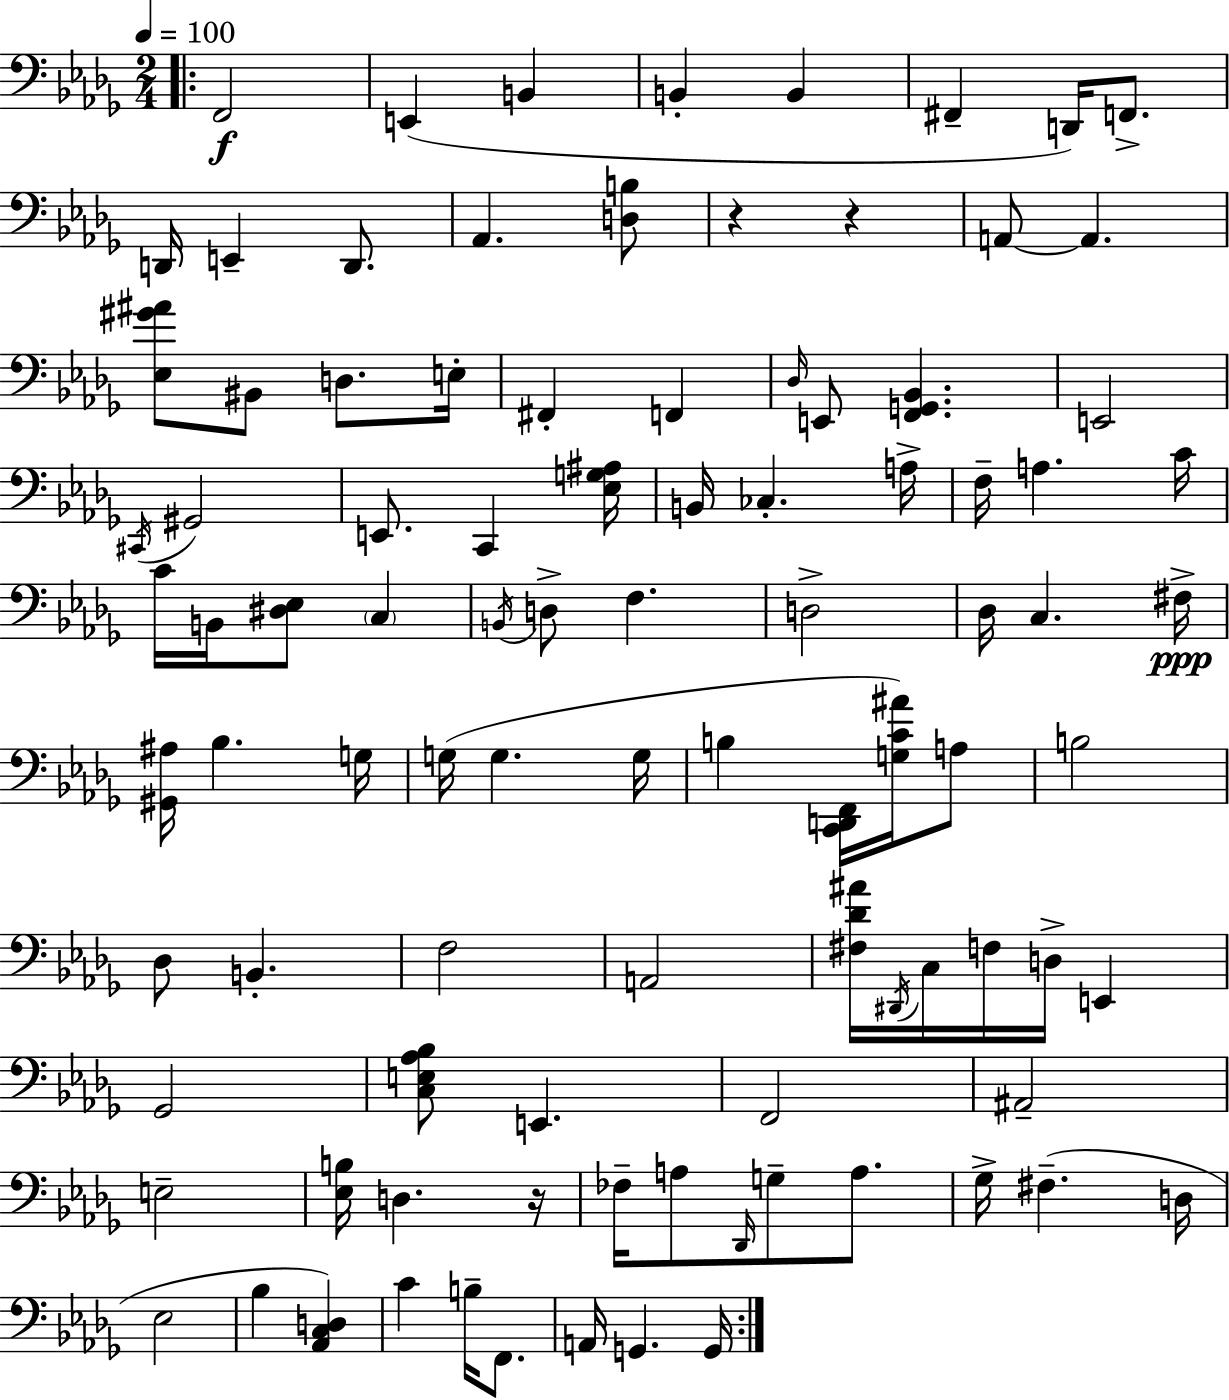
X:1
T:
M:2/4
L:1/8
Q:1/4=100
K:Bbm clef=bass
|: !f!F,,4 | (=E,,2 =B,,2 | .=B,,2 =B,,2 | !tenuto!^F,,2 =D,,/2) !accent!=F,,3/2 |
=D,,/2 !tenuto!=E,,2 =D,,3/2 | A,,3 [=D,=B,] | z2 z2 | =A,,- =A,,3 |
[E,^G^A] ^B,, =D,3/2 .=E,/2 | .^F,,2 =F,,2 | {D,/2} =E,, [F,,=G,,B,,]3 | =E,,4 |
{/^C,,/2} ^G,,4 | =E,,3/2 C,,2 [_E,=G,^A,]/2 | =B,,/2 ._C,3 !accent!=A,/2 | !tenuto!F,/2 =A,3 C/2 |
C/2 =B,,/2 [^D,E,] C,2 | {/=B,,/2} !accent!=D, F,3 | !accent!=D,4 | D,/2 C,3 !ppp!!accent!^F,/2 |
[^G,,^A,]/2 B,3 =G,/2 | (=G,/2 =G,3 =G,/2 | =B,2 [C,,=D,,F,,]/2 [=G,C^A]/2) =A, | =B,4 |
D, .=B,,3 | F,4 | =A,,4 | [^F,D^A]/2 {/^D,,/2} C,/2 =F,/2 !accent!=D,/2 =E,,2 |
G,,4 | [C,=E,A,B,] =E,,3 | F,,4 | !tenuto!^A,,4 |
!tenuto!=E,4 | [E,=B,]/2 =D,3 z/2 | !tenuto!_F,/2 =A, {D,,/2} !tenuto!=G, =A,3/2 | !accent!G,/2 (!tenuto!^F,3 =D,/2 |
E,4 | B,2 [A,,C,=D,]2) | C2 !tenuto!=B,/2 F,,3/2 | =A,,/2 =G,,3 =G,,/2 :|